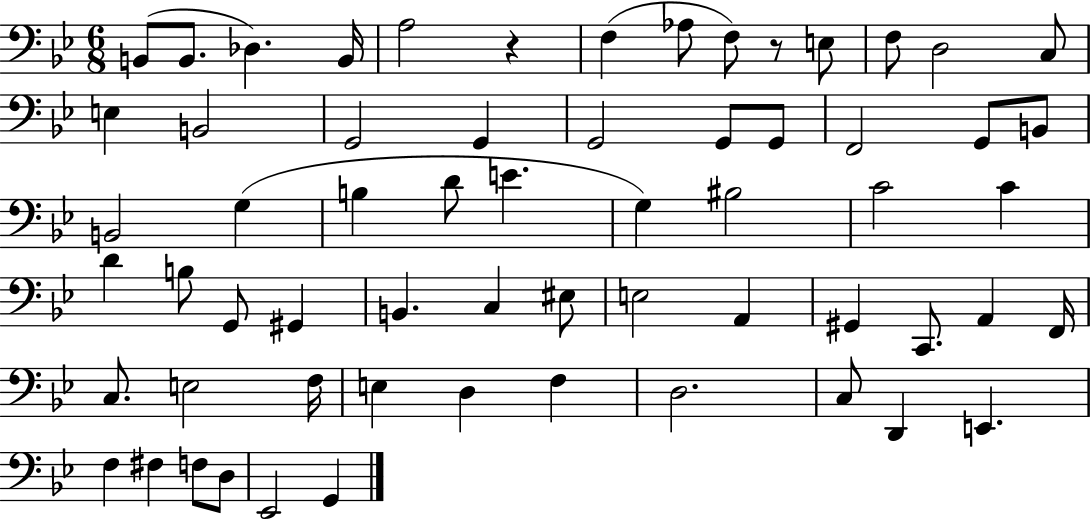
B2/e B2/e. Db3/q. B2/s A3/h R/q F3/q Ab3/e F3/e R/e E3/e F3/e D3/h C3/e E3/q B2/h G2/h G2/q G2/h G2/e G2/e F2/h G2/e B2/e B2/h G3/q B3/q D4/e E4/q. G3/q B#3/h C4/h C4/q D4/q B3/e G2/e G#2/q B2/q. C3/q E#3/e E3/h A2/q G#2/q C2/e. A2/q F2/s C3/e. E3/h F3/s E3/q D3/q F3/q D3/h. C3/e D2/q E2/q. F3/q F#3/q F3/e D3/e Eb2/h G2/q